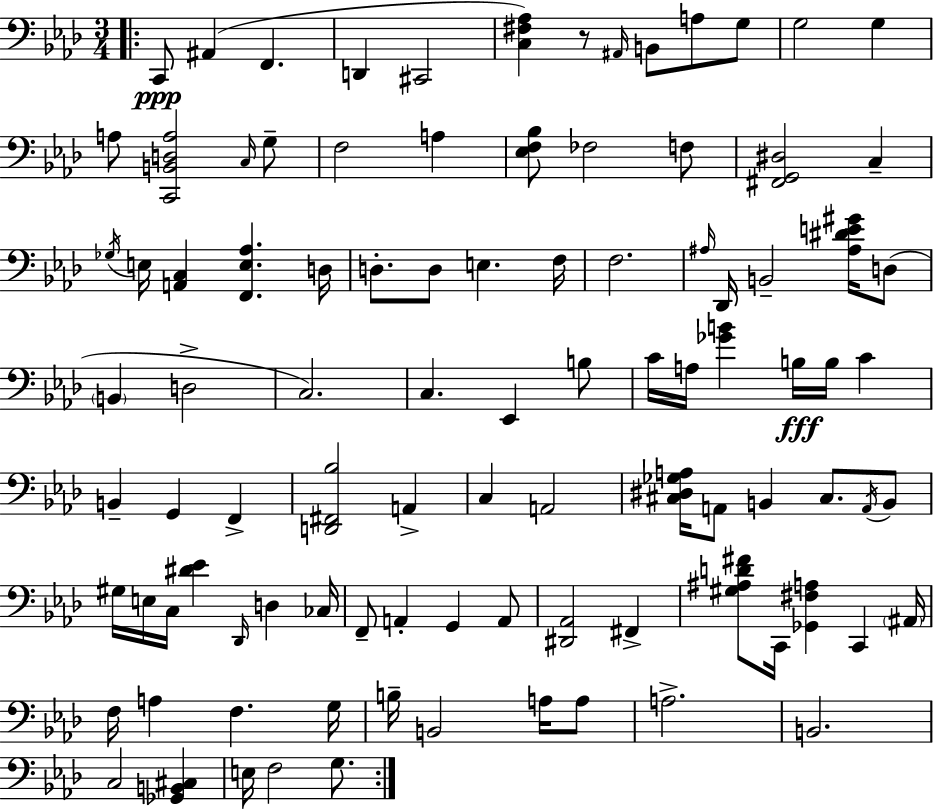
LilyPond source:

{
  \clef bass
  \numericTimeSignature
  \time 3/4
  \key f \minor
  \repeat volta 2 { \bar ".|:" c,8\ppp ais,4( f,4. | d,4 cis,2 | <c fis aes>4) r8 \grace { ais,16 } b,8 a8 g8 | g2 g4 | \break a8 <c, b, d a>2 \grace { c16 } g8-- | f2 a4 | <ees f bes>8 fes2 f8 | <fis, g, dis>2 c4-- | \break \acciaccatura { ges16 } e16 <a, c>4 <f, e aes>4. d16 | d8.-. d8 e4. f16 | f2. | \grace { ais16 } des,16 b,2-- <ais dis' e' gis'>16 d8( | \break \parenthesize b,4 d2-> | c2.) | c4. ees,4 b8 | c'16 a16 <ges' b'>4 b16\fff b16 c'4 | \break b,4-- g,4 f,4-> | <d, fis, bes>2 a,4-> | c4 a,2 | <cis dis ges a>16 a,8 b,4 cis8. \acciaccatura { a,16 } b,8 | \break gis16 e16 c16 <dis' ees'>4 \grace { des,16 } d4 ces16 | f,8-- a,4-. g,4 a,8 | <dis, aes,>2 fis,4-> | <gis ais d' fis'>8 c,16 <ges, fis a>4 c,4 \parenthesize ais,16 | \break f16 a4 f4. g16 | b16-- b,2 a16 a8 | a2.-> | b,2. | \break c2 <ges, b, cis>4 | e16 f2 g8. | }
}